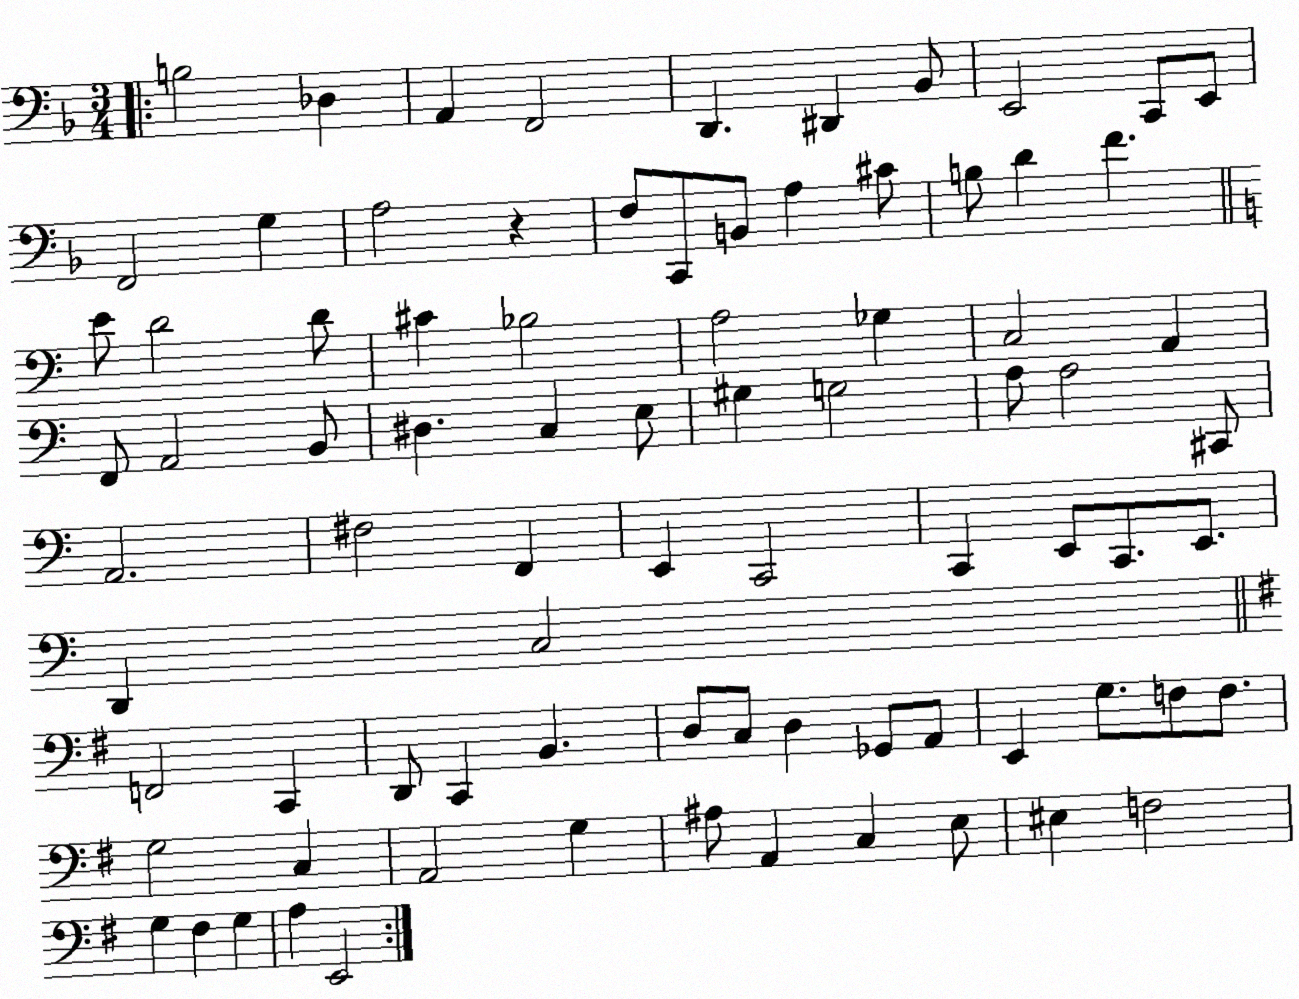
X:1
T:
M:3/4
L:1/8
K:F clef=bass
|: =B,4 _D,2 | A,,2 F,,4 | D,,3 ^D,,2 B,, | E,,4 C,, E,, |
F,,4 G,2 | A,4 z2 | F, C,, =B,, A,2 ^C | =B, D2 F3 ||
K:Am clef=bass
E D4 D | ^C2 _B,4 | A,4 _G,2 | C,4 A,,2 |
F,, A,,4 B,, | ^D,3 C,2 E, | ^G,2 =G,4 | A, A,4 ^C,, |
A,,6 | ^F,4 =F,,2 | E,,2 C,,4 | C,,2 E,, C,,3/2 E,,3/2 |
D,,2 C,4 ||
K:Em clef=bass
=F,,4 C,,2 | D,, C,,2 B,,3 | D, C, D,2 _G,, A,, | E,,2 G,3/2 =F, =F,3/2 |
G,4 C,2 | A,,4 G,2 | ^A, =A,,2 C,2 E, | ^E,2 =F,4 |
G,2 F,2 G,2 | A,2 E,,4 :|